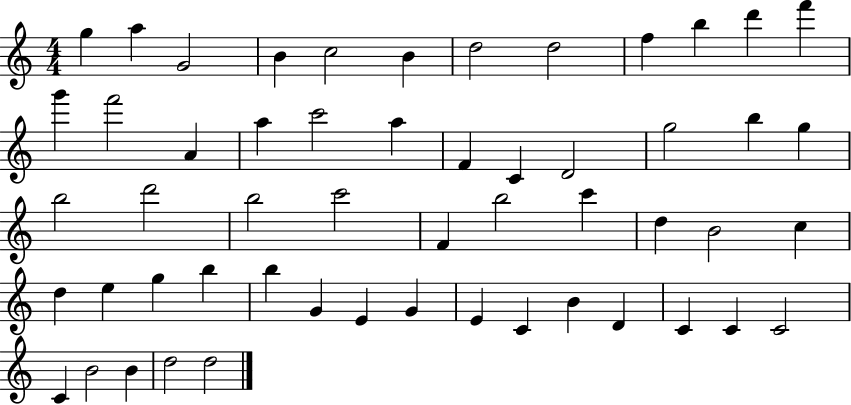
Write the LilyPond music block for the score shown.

{
  \clef treble
  \numericTimeSignature
  \time 4/4
  \key c \major
  g''4 a''4 g'2 | b'4 c''2 b'4 | d''2 d''2 | f''4 b''4 d'''4 f'''4 | \break g'''4 f'''2 a'4 | a''4 c'''2 a''4 | f'4 c'4 d'2 | g''2 b''4 g''4 | \break b''2 d'''2 | b''2 c'''2 | f'4 b''2 c'''4 | d''4 b'2 c''4 | \break d''4 e''4 g''4 b''4 | b''4 g'4 e'4 g'4 | e'4 c'4 b'4 d'4 | c'4 c'4 c'2 | \break c'4 b'2 b'4 | d''2 d''2 | \bar "|."
}